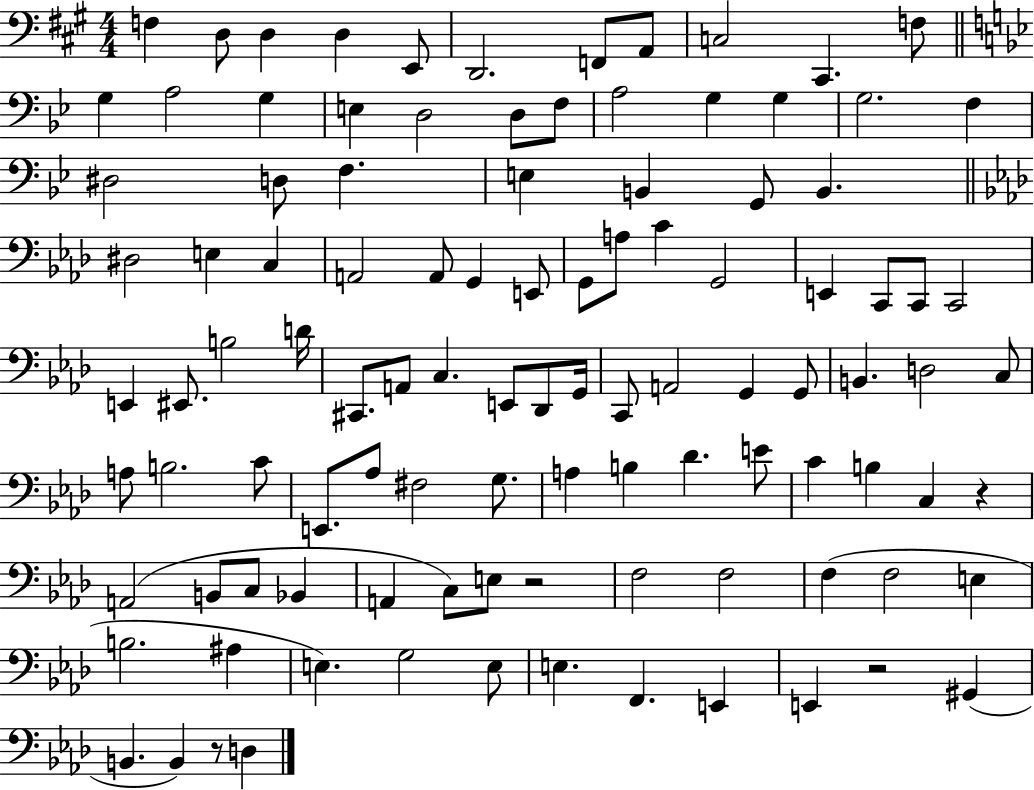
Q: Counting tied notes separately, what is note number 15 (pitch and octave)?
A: E3